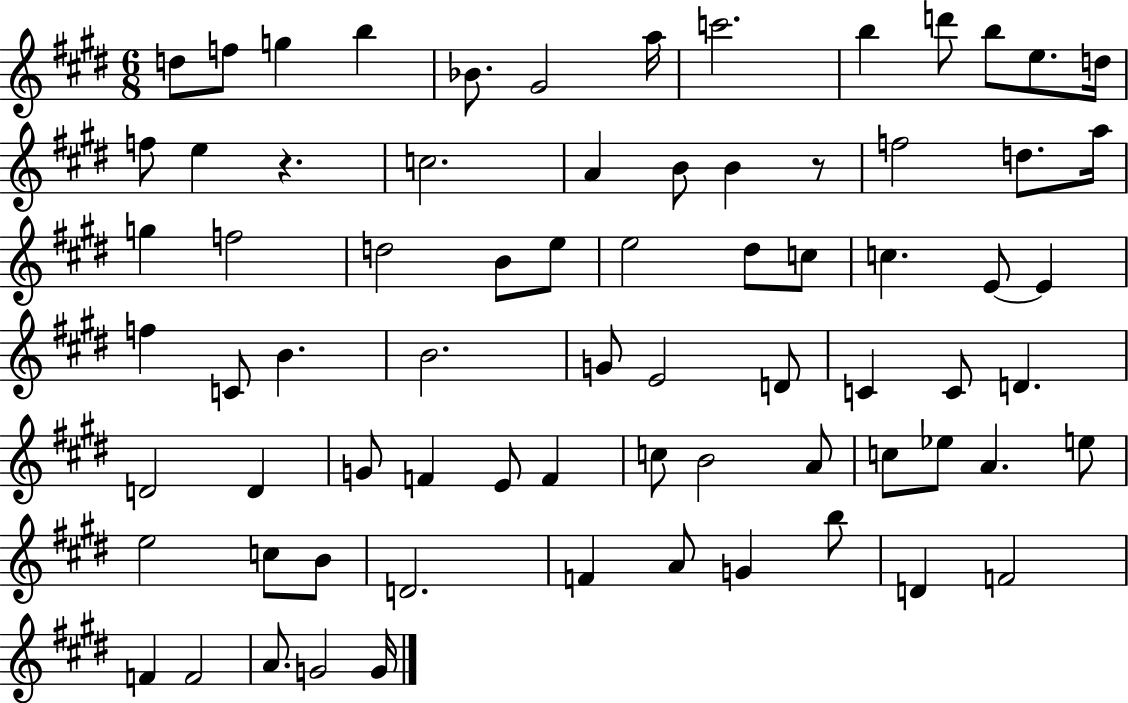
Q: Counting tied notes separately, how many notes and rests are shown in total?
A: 73